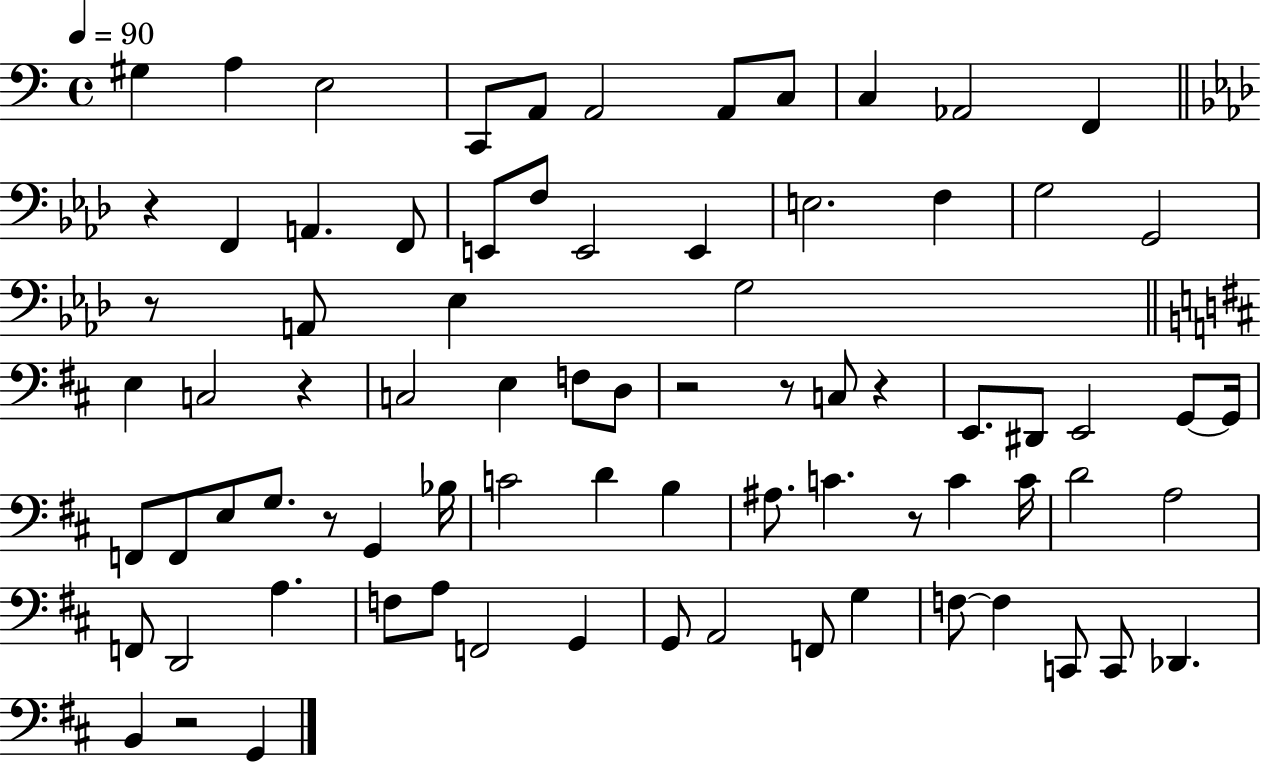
X:1
T:
M:C
L:1/8
Q:1/4=90
K:C clef=bass
^G,2 A,2 E,4 | C,, A,, A,,4 A,, C, | C,2 _A,,4 F,,2 ||
K:Fm clef=bass
z2 F,,2 =A,,3 F,, | =E,, F, =E,,4 =E,,2 | =E,6 F,2 | G,4 G,,4 |
z =A,, E,2 G,4 ||
K:D clef=bass
E,2 =C,4 z2 | =C,4 E,2 =F, D, | z4 z =C, z2 | E,,3/2 ^D,, E,,4 G,,- G,,/2 |
=F,, =F,, E, G,3/2 z G,,2 _B,/2 | =C4 D2 B,2 | ^A,3/2 =C3 z =C2 =C/2 | D4 A,4 |
=F,, D,,4 A,3 | =F, A, =F,,4 G,,2 | G,, A,,4 =F,, G,2 | =F,- =F,2 =C,, =C,, _D,,3 |
B,,2 z4 G,,2 |]